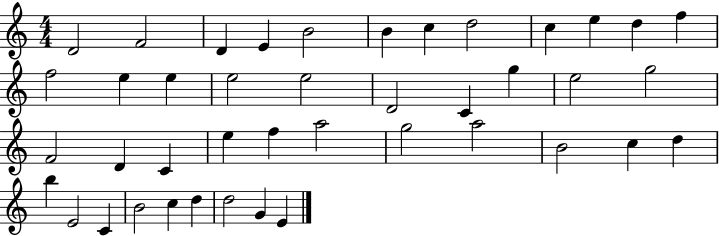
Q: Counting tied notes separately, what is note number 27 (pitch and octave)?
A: F5